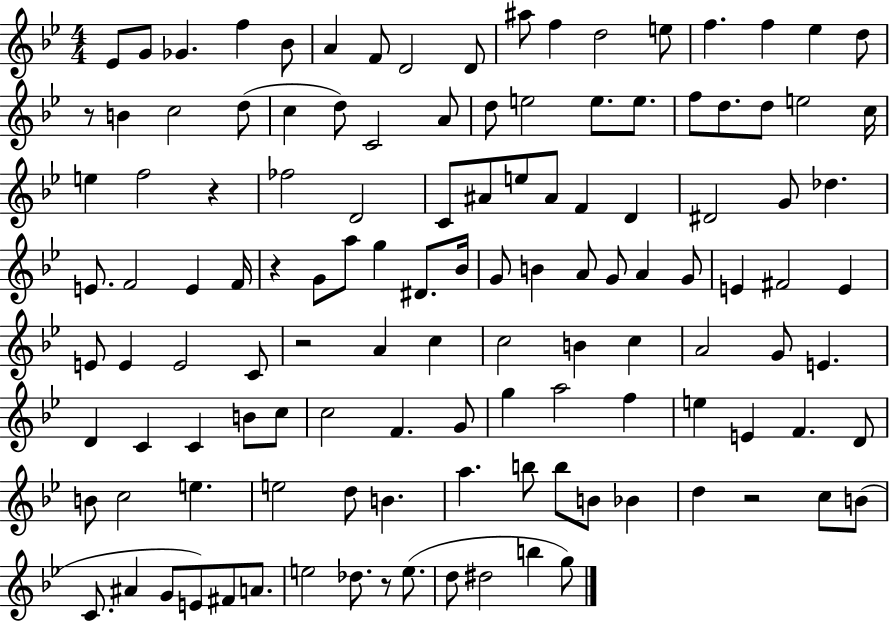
{
  \clef treble
  \numericTimeSignature
  \time 4/4
  \key bes \major
  ees'8 g'8 ges'4. f''4 bes'8 | a'4 f'8 d'2 d'8 | ais''8 f''4 d''2 e''8 | f''4. f''4 ees''4 d''8 | \break r8 b'4 c''2 d''8( | c''4 d''8) c'2 a'8 | d''8 e''2 e''8. e''8. | f''8 d''8. d''8 e''2 c''16 | \break e''4 f''2 r4 | fes''2 d'2 | c'8 ais'8 e''8 ais'8 f'4 d'4 | dis'2 g'8 des''4. | \break e'8. f'2 e'4 f'16 | r4 g'8 a''8 g''4 dis'8. bes'16 | g'8 b'4 a'8 g'8 a'4 g'8 | e'4 fis'2 e'4 | \break e'8 e'4 e'2 c'8 | r2 a'4 c''4 | c''2 b'4 c''4 | a'2 g'8 e'4. | \break d'4 c'4 c'4 b'8 c''8 | c''2 f'4. g'8 | g''4 a''2 f''4 | e''4 e'4 f'4. d'8 | \break b'8 c''2 e''4. | e''2 d''8 b'4. | a''4. b''8 b''8 b'8 bes'4 | d''4 r2 c''8 b'8( | \break c'8. ais'4 g'8 e'8) fis'8 a'8. | e''2 des''8. r8 e''8.( | d''8 dis''2 b''4 g''8) | \bar "|."
}